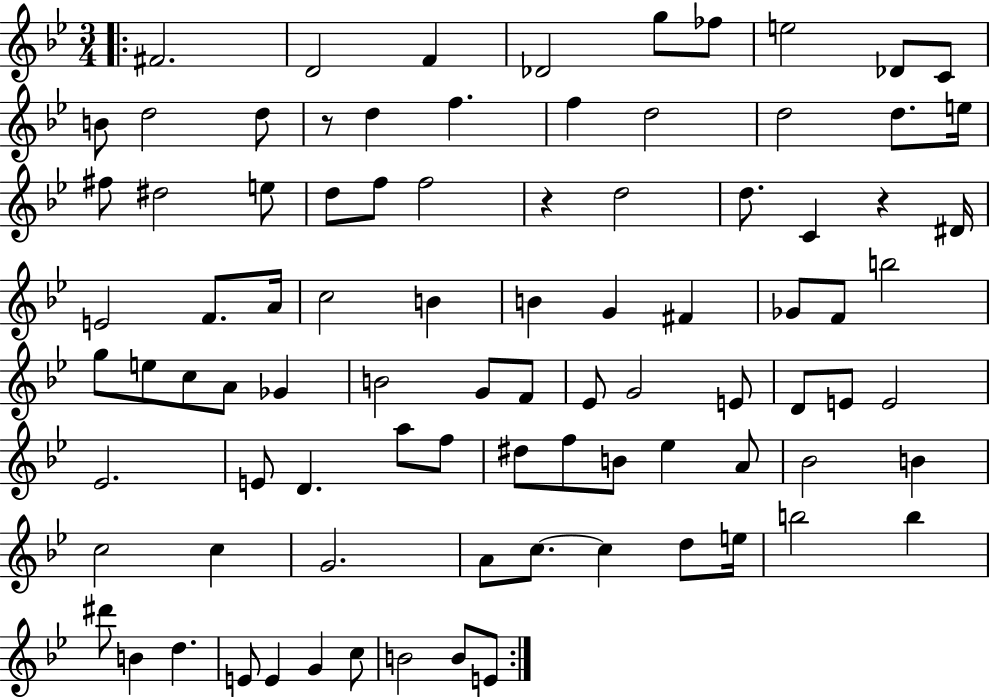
F#4/h. D4/h F4/q Db4/h G5/e Fb5/e E5/h Db4/e C4/e B4/e D5/h D5/e R/e D5/q F5/q. F5/q D5/h D5/h D5/e. E5/s F#5/e D#5/h E5/e D5/e F5/e F5/h R/q D5/h D5/e. C4/q R/q D#4/s E4/h F4/e. A4/s C5/h B4/q B4/q G4/q F#4/q Gb4/e F4/e B5/h G5/e E5/e C5/e A4/e Gb4/q B4/h G4/e F4/e Eb4/e G4/h E4/e D4/e E4/e E4/h Eb4/h. E4/e D4/q. A5/e F5/e D#5/e F5/e B4/e Eb5/q A4/e Bb4/h B4/q C5/h C5/q G4/h. A4/e C5/e. C5/q D5/e E5/s B5/h B5/q D#6/e B4/q D5/q. E4/e E4/q G4/q C5/e B4/h B4/e E4/e